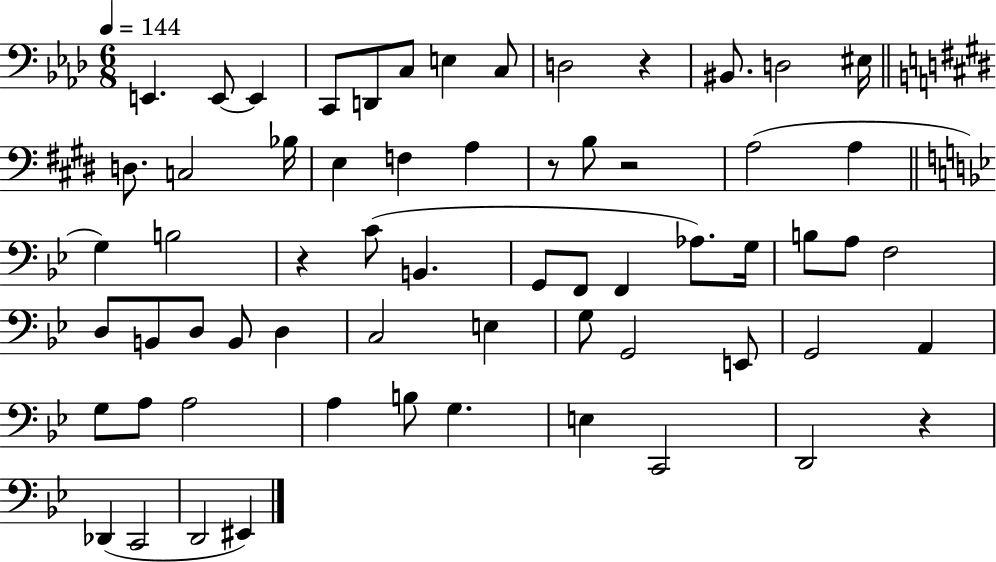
E2/q. E2/e E2/q C2/e D2/e C3/e E3/q C3/e D3/h R/q B#2/e. D3/h E#3/s D3/e. C3/h Bb3/s E3/q F3/q A3/q R/e B3/e R/h A3/h A3/q G3/q B3/h R/q C4/e B2/q. G2/e F2/e F2/q Ab3/e. G3/s B3/e A3/e F3/h D3/e B2/e D3/e B2/e D3/q C3/h E3/q G3/e G2/h E2/e G2/h A2/q G3/e A3/e A3/h A3/q B3/e G3/q. E3/q C2/h D2/h R/q Db2/q C2/h D2/h E#2/q